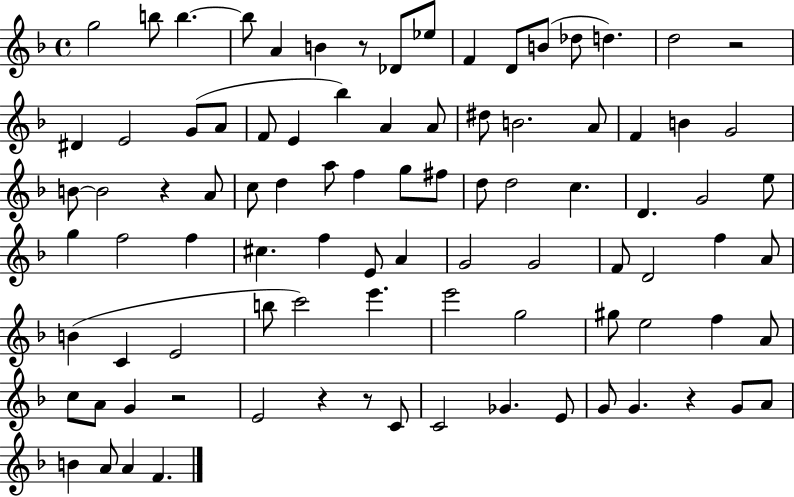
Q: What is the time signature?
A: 4/4